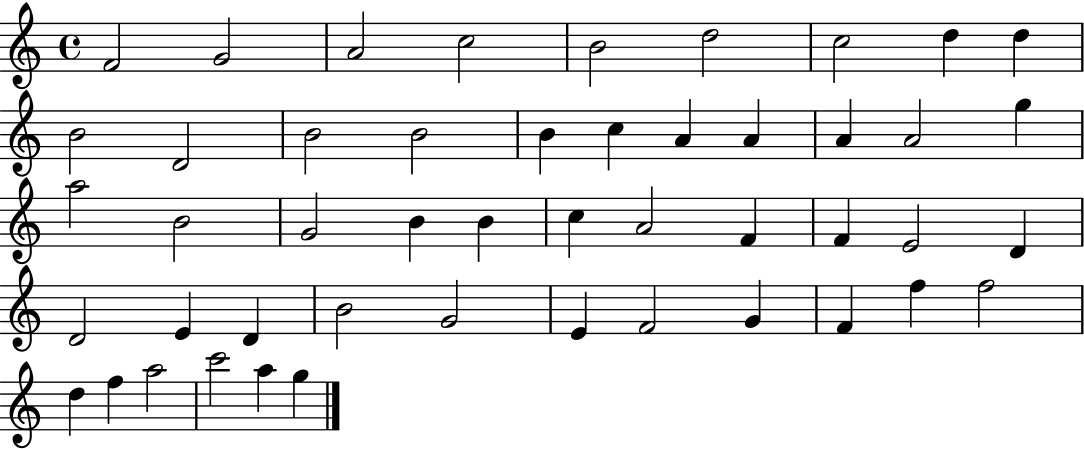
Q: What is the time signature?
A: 4/4